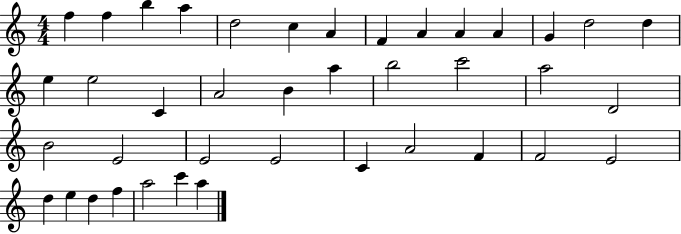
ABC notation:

X:1
T:
M:4/4
L:1/8
K:C
f2 f2 b2 a2 | d4 c2 A2 | F2 A2 A2 A2 | G2 d4 d2 |
e2 e4 C2 | A4 B2 a2 | b4 c'4 | a4 D4 |
B4 E4 | E4 E4 | C2 A4 F2 | F4 E4 |
d2 e2 d2 f2 | a4 c'2 a2 |]